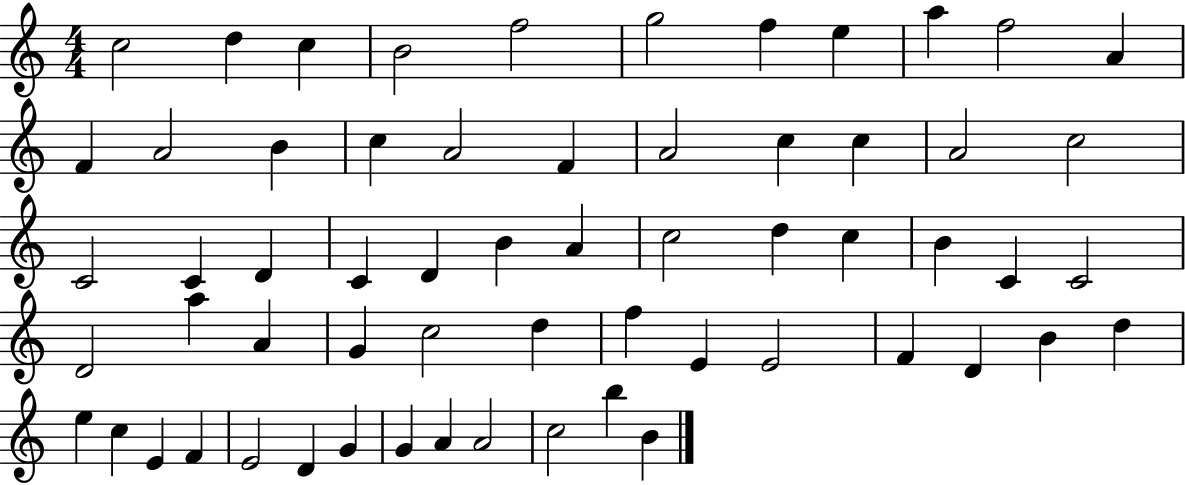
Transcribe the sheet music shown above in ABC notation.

X:1
T:
M:4/4
L:1/8
K:C
c4 d2 c2 | B4 f4 | g4 f2 e2 | a2 f4 A2 |
F2 A4 B2 | c2 A4 F2 | A4 c2 c2 | A4 c4 |
C4 C2 D2 | C2 D2 B2 A2 | c4 d2 c2 | B2 C2 C4 |
D4 a2 A2 | G2 c4 d2 | f2 E2 E4 | F2 D2 B2 d2 |
e2 c2 E2 F2 | E4 D2 G2 | G2 A2 A4 | c4 b2 B2 |]